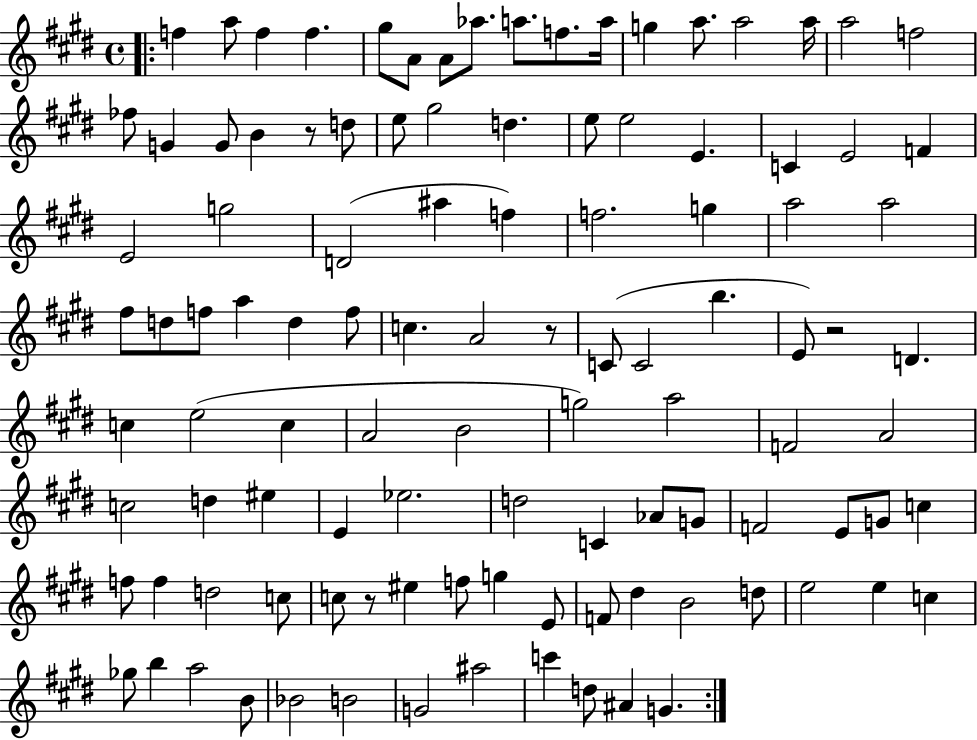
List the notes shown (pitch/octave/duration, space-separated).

F5/q A5/e F5/q F5/q. G#5/e A4/e A4/e Ab5/e. A5/e. F5/e. A5/s G5/q A5/e. A5/h A5/s A5/h F5/h Fb5/e G4/q G4/e B4/q R/e D5/e E5/e G#5/h D5/q. E5/e E5/h E4/q. C4/q E4/h F4/q E4/h G5/h D4/h A#5/q F5/q F5/h. G5/q A5/h A5/h F#5/e D5/e F5/e A5/q D5/q F5/e C5/q. A4/h R/e C4/e C4/h B5/q. E4/e R/h D4/q. C5/q E5/h C5/q A4/h B4/h G5/h A5/h F4/h A4/h C5/h D5/q E#5/q E4/q Eb5/h. D5/h C4/q Ab4/e G4/e F4/h E4/e G4/e C5/q F5/e F5/q D5/h C5/e C5/e R/e E#5/q F5/e G5/q E4/e F4/e D#5/q B4/h D5/e E5/h E5/q C5/q Gb5/e B5/q A5/h B4/e Bb4/h B4/h G4/h A#5/h C6/q D5/e A#4/q G4/q.